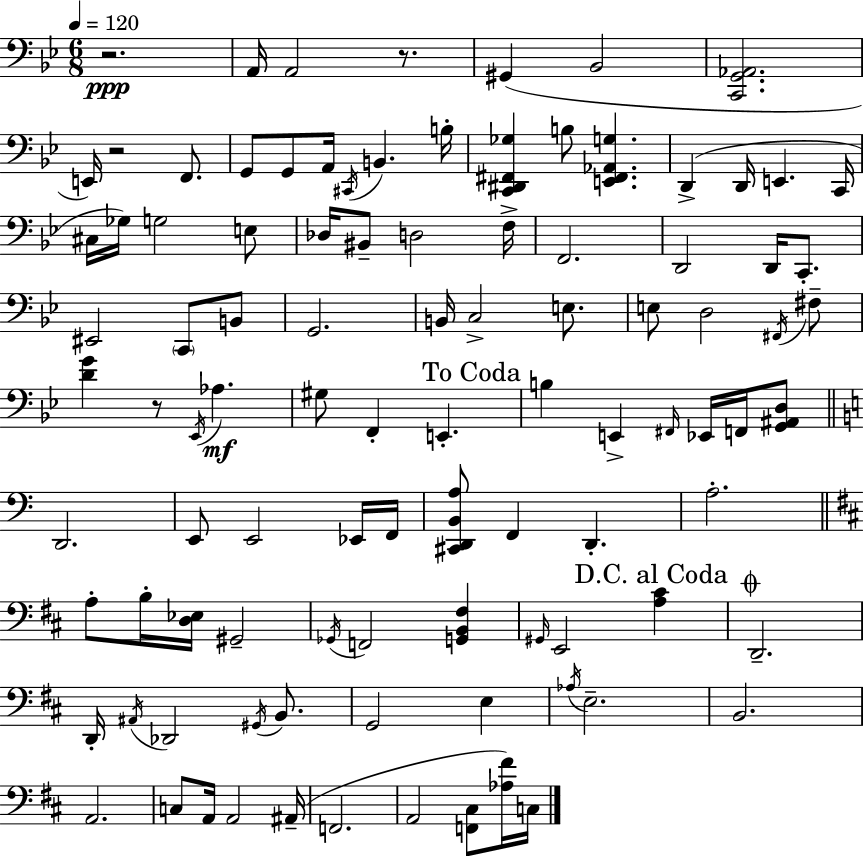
{
  \clef bass
  \numericTimeSignature
  \time 6/8
  \key bes \major
  \tempo 4 = 120
  r2.\ppp | a,16 a,2 r8. | gis,4( bes,2 | <c, g, aes,>2. | \break e,16) r2 f,8. | g,8 g,8 a,16 \acciaccatura { cis,16 } b,4. b16-. | <c, dis, fis, ges>4 b8 <e, fis, aes, g>4. | d,4->( d,16 e,4. c,16 | \break cis16 ges16) g2 e8 | des16 bis,8-- d2 f16-> | f,2. | d,2 d,16 c,8.-. | \break eis,2 \parenthesize c,8 b,8 | g,2. | b,16 c2-> e8. | e8 d2 \acciaccatura { fis,16 } fis8-- | \break <d' g'>4 r8 \acciaccatura { ees,16 } aes4.\mf | gis8 f,4-. e,4.-. | \once \override Score.RehearsalMark.break-visibility = #begin-of-line-invisible \once \override Score.RehearsalMark.self-alignment-X = #RIGHT \mark "To Coda" b4 e,4-> \grace { fis,16 } ees,16 f,16 <g, ais, d>8 | \bar "||" \break \key a \minor d,2. | e,8 e,2 ees,16 f,16 | <cis, d, b, a>8 f,4 d,4.-. | a2.-. | \break \bar "||" \break \key b \minor a8-. b16-. <d ees>16 gis,2-- | \acciaccatura { ges,16 } f,2 <g, b, fis>4 | \grace { gis,16 } e,2 <a cis'>4 | \once \override Score.RehearsalMark.break-visibility = #begin-of-line-invisible \once \override Score.RehearsalMark.self-alignment-X = #RIGHT \mark "D.C. al Coda" <>^\markup { \musicglyph "scripts.coda" } d,2.-- | \break d,16-. \acciaccatura { ais,16 } des,2 \acciaccatura { gis,16 } b,8. | g,2 e4 | \acciaccatura { aes16 } e2.-- | b,2. | \break a,2. | c8 a,16 a,2 ais,16--( | f,2. | a,2 <f, cis>8 <aes fis'>16) c16 | \break \bar "|."
}